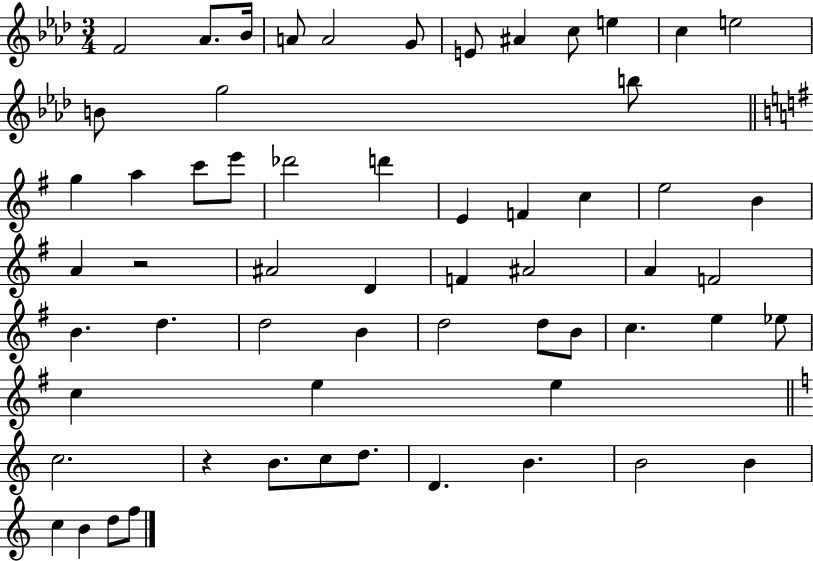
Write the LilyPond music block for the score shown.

{
  \clef treble
  \numericTimeSignature
  \time 3/4
  \key aes \major
  f'2 aes'8. bes'16 | a'8 a'2 g'8 | e'8 ais'4 c''8 e''4 | c''4 e''2 | \break b'8 g''2 b''8 | \bar "||" \break \key g \major g''4 a''4 c'''8 e'''8 | des'''2 d'''4 | e'4 f'4 c''4 | e''2 b'4 | \break a'4 r2 | ais'2 d'4 | f'4 ais'2 | a'4 f'2 | \break b'4. d''4. | d''2 b'4 | d''2 d''8 b'8 | c''4. e''4 ees''8 | \break c''4 e''4 e''4 | \bar "||" \break \key c \major c''2. | r4 b'8. c''8 d''8. | d'4. b'4. | b'2 b'4 | \break c''4 b'4 d''8 f''8 | \bar "|."
}